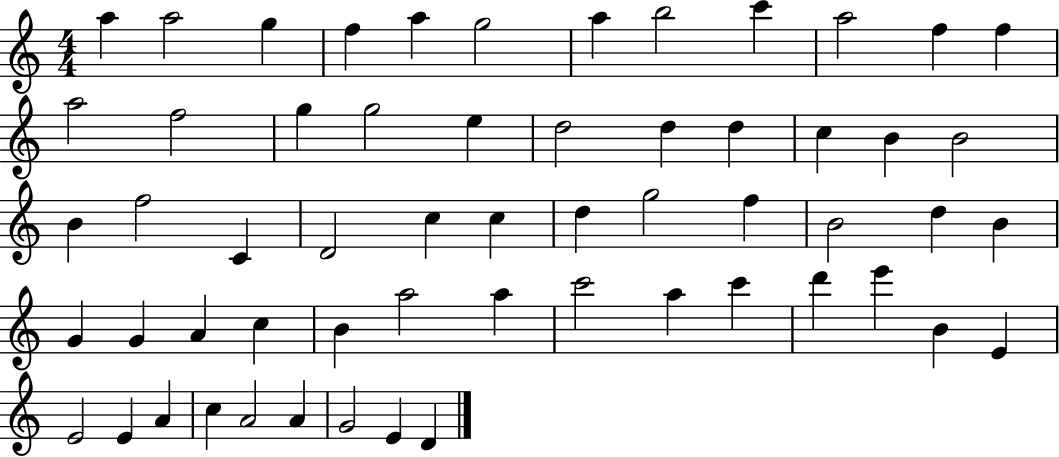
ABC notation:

X:1
T:
M:4/4
L:1/8
K:C
a2 a4 g2 | f2 a2 g4 | a2 b4 c'2 | a4 f2 f2 |
a4 f4 | g2 g4 e2 | d4 d2 d2 | c2 B2 B4 |
B2 f4 C2 | D4 c2 c2 | d2 g4 f2 | B4 d2 B2 |
G2 G2 A2 c2 | B2 a4 a2 | c'4 a2 c'2 | d'2 e'2 B2 E2 |
E4 E2 A2 | c2 A4 A2 | G4 E2 D2 |]